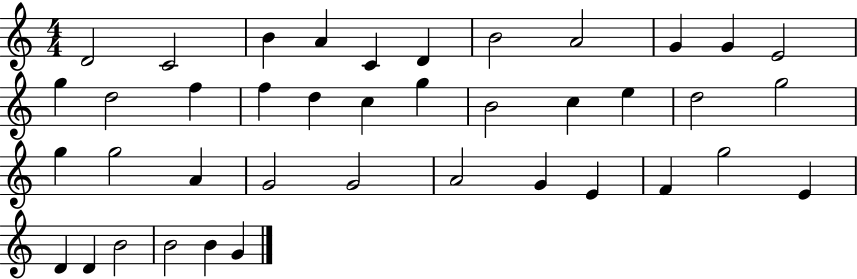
{
  \clef treble
  \numericTimeSignature
  \time 4/4
  \key c \major
  d'2 c'2 | b'4 a'4 c'4 d'4 | b'2 a'2 | g'4 g'4 e'2 | \break g''4 d''2 f''4 | f''4 d''4 c''4 g''4 | b'2 c''4 e''4 | d''2 g''2 | \break g''4 g''2 a'4 | g'2 g'2 | a'2 g'4 e'4 | f'4 g''2 e'4 | \break d'4 d'4 b'2 | b'2 b'4 g'4 | \bar "|."
}